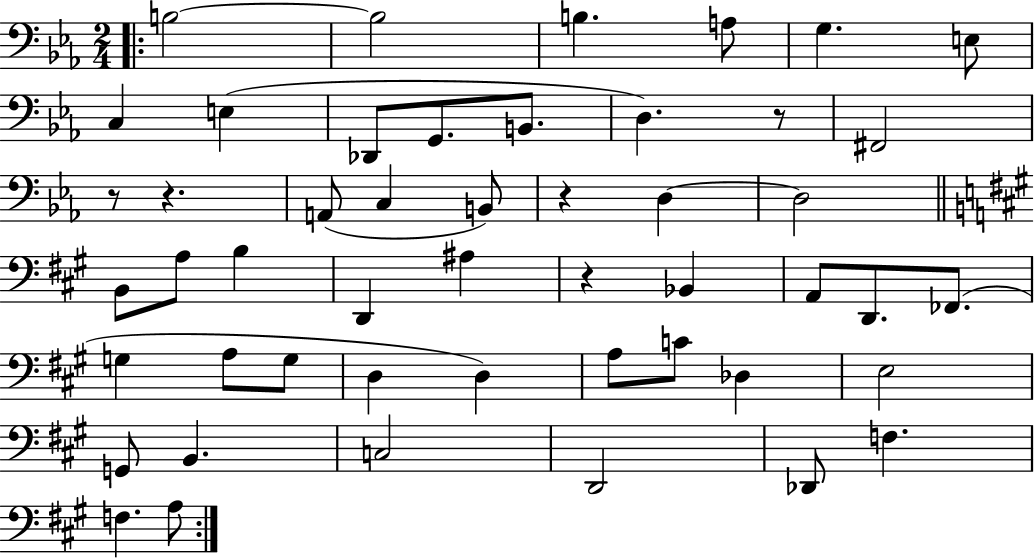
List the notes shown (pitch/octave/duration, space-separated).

B3/h B3/h B3/q. A3/e G3/q. E3/e C3/q E3/q Db2/e G2/e. B2/e. D3/q. R/e F#2/h R/e R/q. A2/e C3/q B2/e R/q D3/q D3/h B2/e A3/e B3/q D2/q A#3/q R/q Bb2/q A2/e D2/e. Fb2/e. G3/q A3/e G3/e D3/q D3/q A3/e C4/e Db3/q E3/h G2/e B2/q. C3/h D2/h Db2/e F3/q. F3/q. A3/e